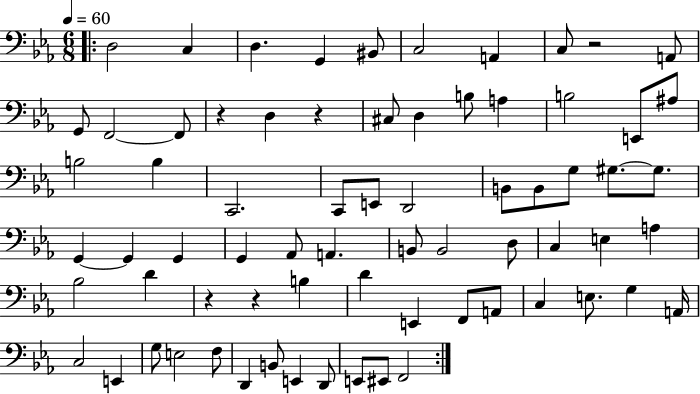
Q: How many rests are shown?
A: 5